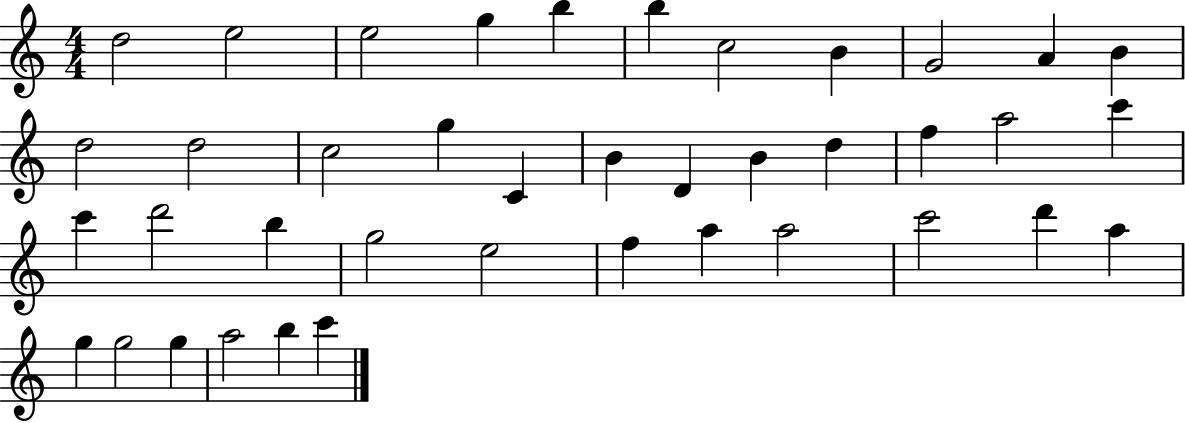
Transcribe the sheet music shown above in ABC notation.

X:1
T:
M:4/4
L:1/8
K:C
d4 e4 | e4 g2 b2 | b2 c4 B2 | G4 A2 B2 |
d4 d4 | c4 g2 C2 | B2 D2 B2 d2 | f2 a4 c'2 |
c'2 d'4 b2 | g4 e4 | f2 a2 a4 | c'4 d'2 a2 |
g2 g4 g2 | a4 b2 c'2 |]